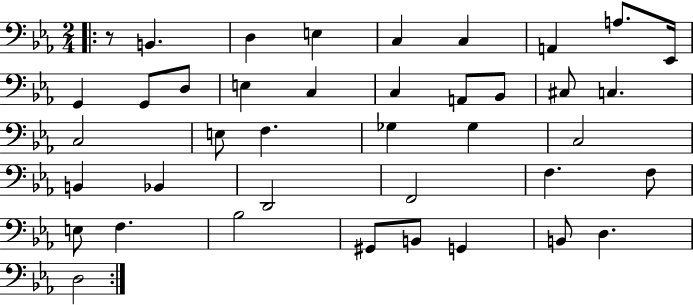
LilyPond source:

{
  \clef bass
  \numericTimeSignature
  \time 2/4
  \key ees \major
  \repeat volta 2 { \bar ".|:" r8 b,4. | d4 e4 | c4 c4 | a,4 a8. ees,16 | \break g,4 g,8 d8 | e4 c4 | c4 a,8 bes,8 | cis8 c4. | \break c2 | e8 f4. | ges4 ges4 | c2 | \break b,4 bes,4 | d,2 | f,2 | f4. f8 | \break e8 f4. | bes2 | gis,8 b,8 g,4 | b,8 d4. | \break d2 | }
}